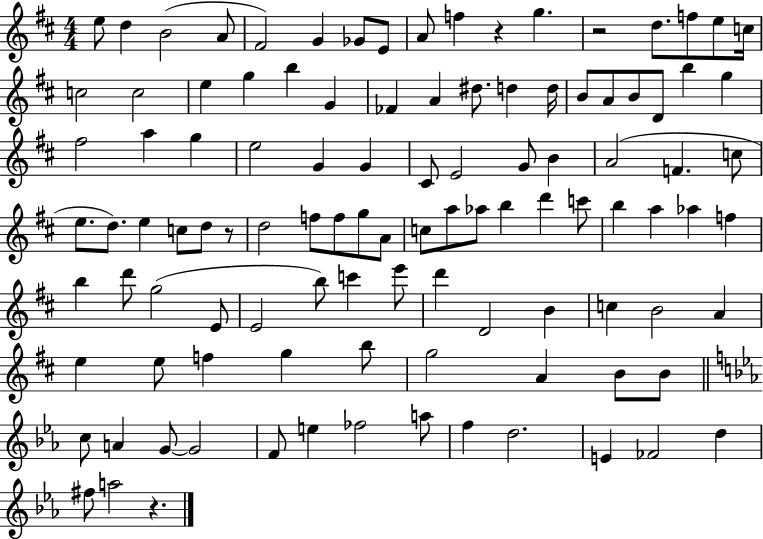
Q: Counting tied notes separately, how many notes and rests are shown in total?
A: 107